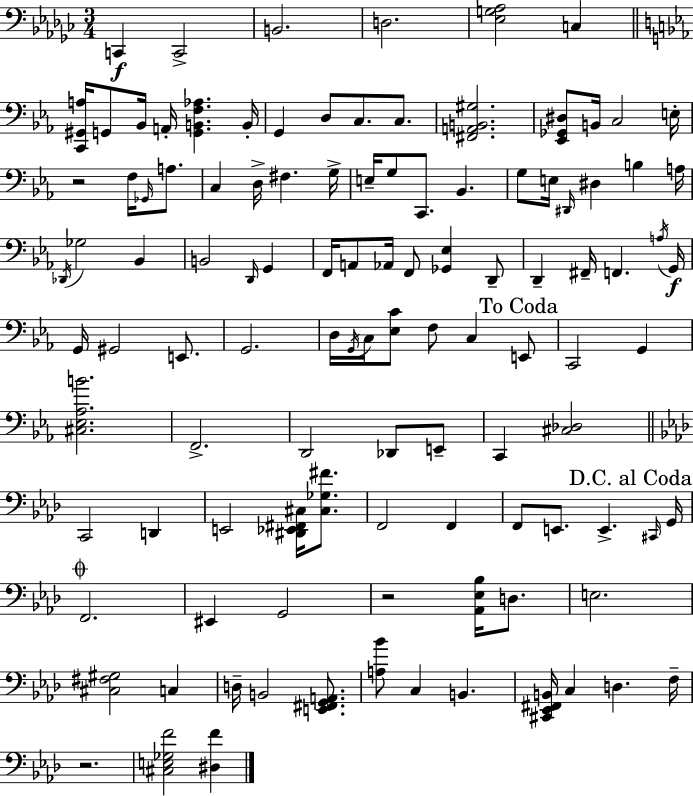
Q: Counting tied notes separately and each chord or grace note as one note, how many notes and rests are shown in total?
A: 110